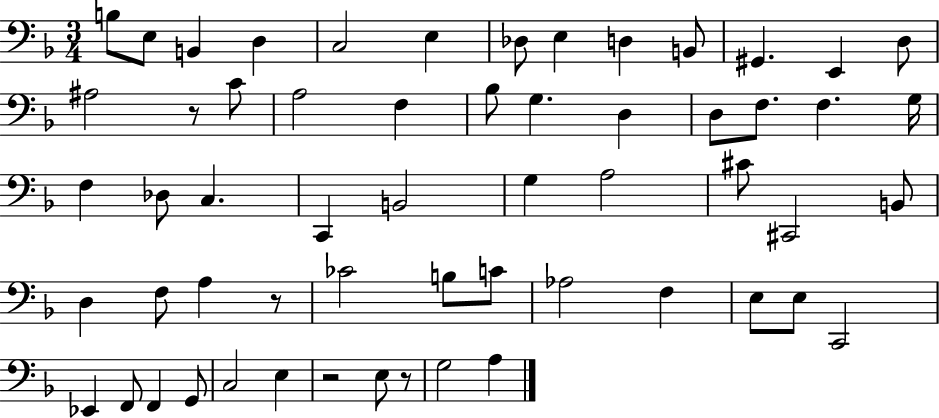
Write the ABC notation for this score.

X:1
T:
M:3/4
L:1/8
K:F clef=bass
=B, E, =B,,2 D,2 | C,4 E,2 | _D, E,2 =D,2 =B,, | ^G,,3 E,,2 D, |
^A,4 z C | A,4 F,2 | B, G,3 D,2 | D, F,3/2 F,3 G,/2 |
F,2 _D, C,3 | C,,2 =B,,4 | G,2 A,4 | ^C ^C,,4 =B,, |
D,2 F, A,2 z | _C4 =B, =C | _A,4 F,2 | E, E, C,,4 |
_E,,2 F,, F,,2 G,, | C,4 E,2 | z4 E, z | G,4 A,2 |]